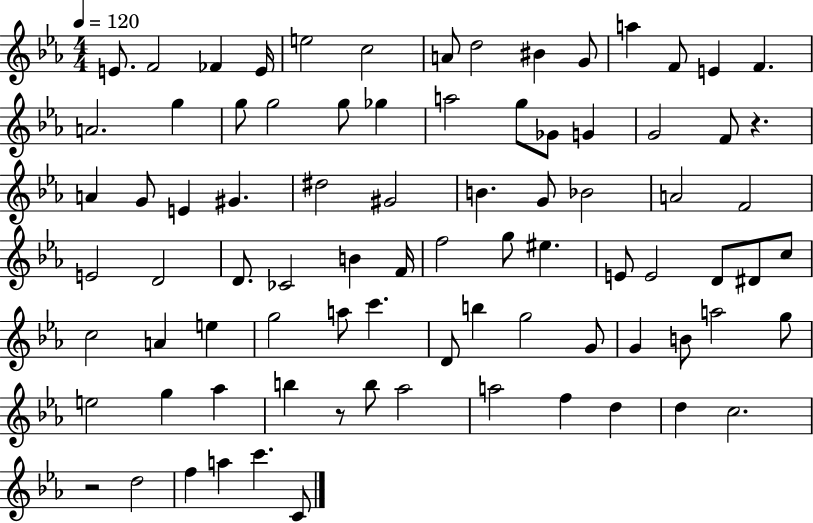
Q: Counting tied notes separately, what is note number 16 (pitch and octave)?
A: G5